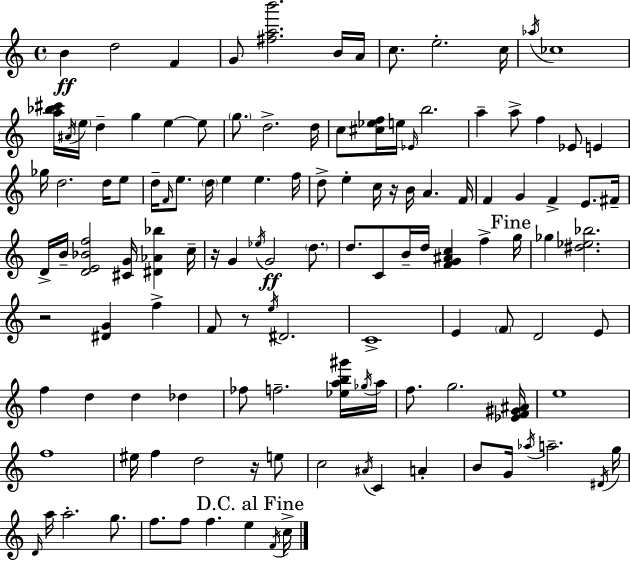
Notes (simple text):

B4/q D5/h F4/q G4/e [F#5,A5,B6]/h. B4/s A4/s C5/e. E5/h. C5/s {Ab5/s} Cb5/w [A5,Bb5,C#6]/s {A#4/s} E5/s D5/q G5/q E5/q E5/e G5/e. D5/h. D5/s C5/e [C#5,Eb5,F5]/s E5/s {Eb4/s} B5/h. A5/q A5/e F5/q Eb4/e E4/q Gb5/s D5/h. D5/s E5/e D5/s {F4/s} E5/e. D5/s E5/q E5/q. F5/s D5/e E5/q C5/s R/s B4/s A4/q. F4/s F4/q G4/q F4/q E4/e. F#4/s D4/s B4/s [D4,E4,Bb4,F5]/h [C#4,G4]/s [D#4,Ab4,Bb5]/q C5/s R/s G4/q {Eb5/s} G4/h D5/e. D5/e. C4/e B4/s D5/s [F4,G4,A#4,C5]/q F5/q G5/s Gb5/q [D#5,Eb5,Bb5]/h. R/h [D#4,G4]/q F5/q F4/e R/e {E5/s} D#4/h. C4/w E4/q F4/e D4/h E4/e F5/q D5/q D5/q Db5/q Fb5/e F5/h. [Eb5,A5,B5,G#6]/s {Gb5/s} A5/s F5/e. G5/h. [Eb4,F4,G#4,A#4]/s E5/w F5/w E#5/s F5/q D5/h R/s E5/e C5/h {A#4/s} C4/q A4/q B4/e G4/s {Ab5/s} A5/h. {D#4/s} G5/s {D4/s} A5/s A5/h. G5/e. F5/e. F5/e F5/q. E5/q {F4/s} C5/s